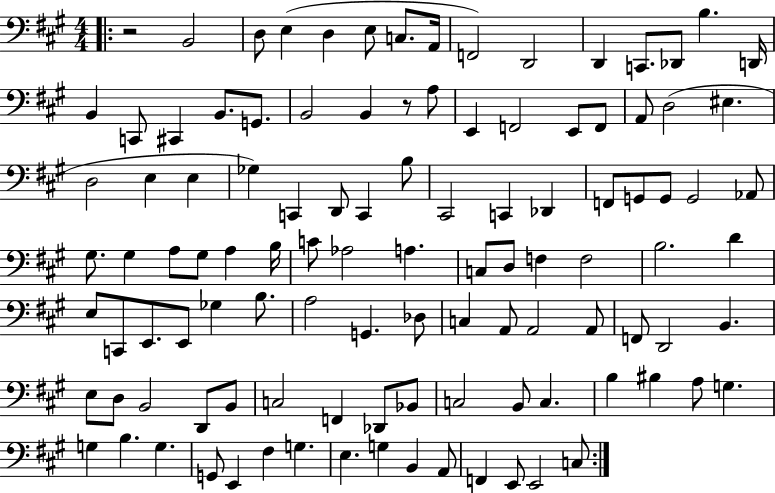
X:1
T:
M:4/4
L:1/8
K:A clef=bass
|: z4 B,,4 | D, (E,2 D,2 E, =C,3/2 A,,/2 | =F,,4) D,,4 | D,,2 =C,,3/2 _D,, B,3 =D,,/2 |
B,,2 =C,, ^C,,2 B,,3/2 =G,,3/2 | B,,4 B,,2 z A, | E,,2 =F,,4 E,, =F,, | A,, (D,4 ^E,3 |
D,4 E,2 E,2 | _G,2) =C,,2 D,, =C,,2 B, | C,,4 =C,,2 _D,,2 | =F,, =G,, =G,, =G,,4 _A,, |
G,3/2 G,2 A, G, A,2 B,/2 | =C _A,4 =A,3 | =C, D, =F,2 =F,4 | B,6 D2 |
E, =C,, E,,3/2 E,, _G,2 B,3/2 | A,4 =G,,3 _D, | =C,2 A,, A,,4 A,, | =F,, D,,4 B,,3 |
E, D, B,,4 D,, B,, | =C,4 =F,,2 _D,, _B,, | =C,4 B,, =C,3 | B,2 ^B,2 A, =G,3 |
=G,2 B,3 =G,3 | =G,, E,,2 F,2 =G,3 | E,3 =G,2 B,,2 A,, | =F,,2 E,, E,,4 =C, :|